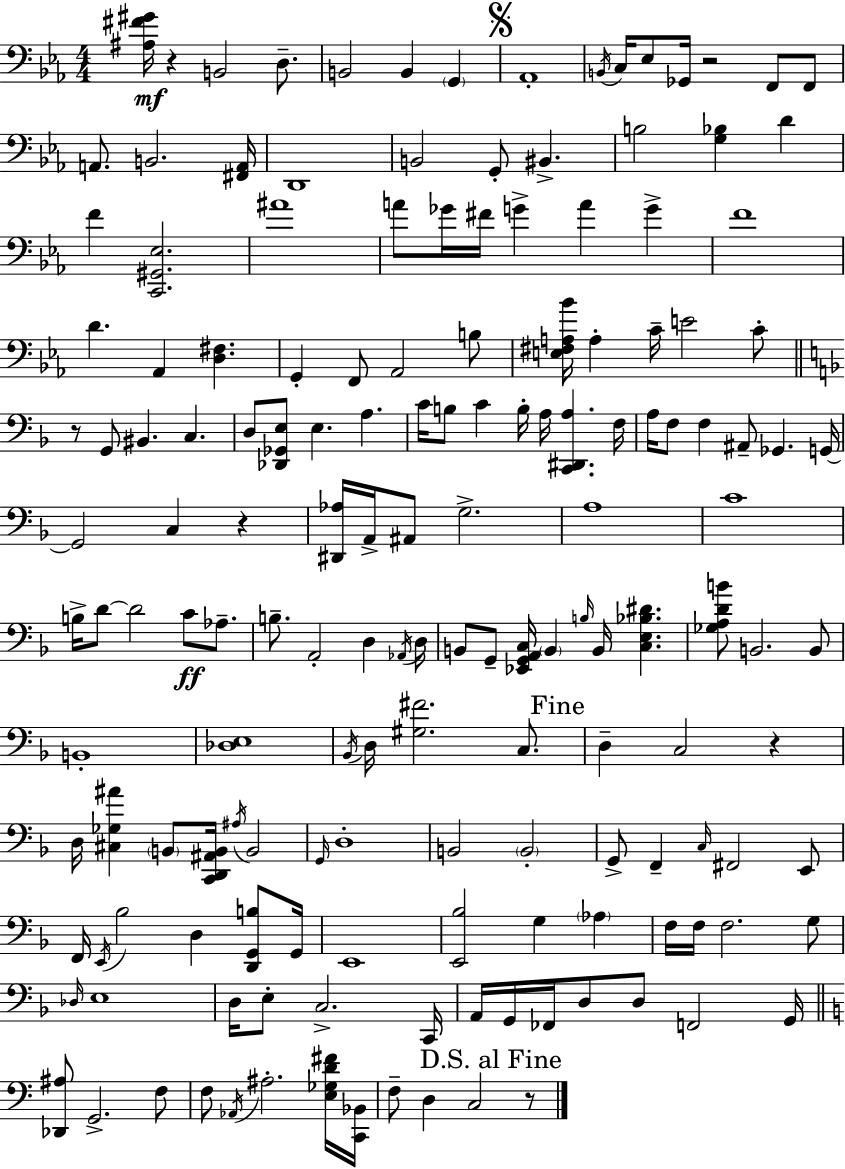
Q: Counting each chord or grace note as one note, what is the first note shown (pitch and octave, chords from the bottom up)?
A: [A#3,F#4,G#4]